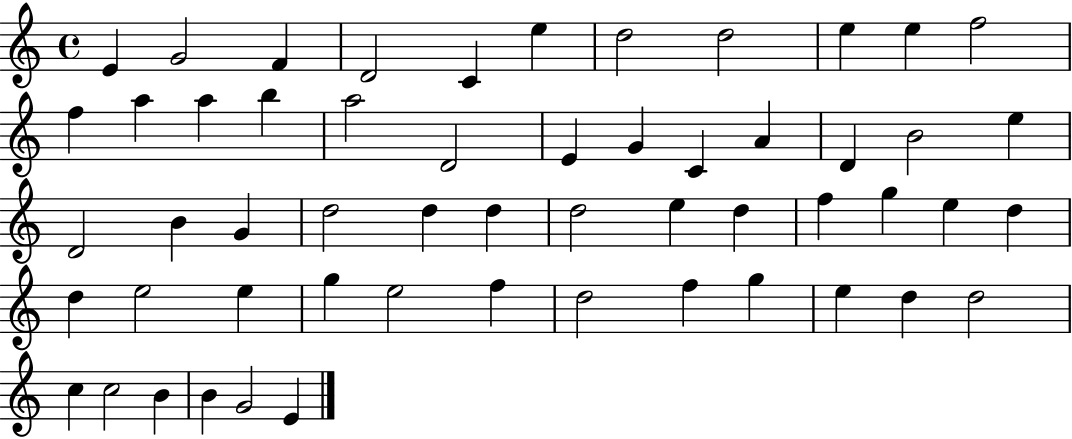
X:1
T:
M:C
L:1/8
K:C
E2 G4 F2 | D4 C2 e2 | d4 d4 | e2 e2 f4 |
f2 a2 a2 b2 | a4 D4 | E2 G2 C2 A2 | D2 B4 e2 |
D4 B2 G2 | d4 d2 d2 | d4 e2 d2 | f2 g2 e2 d2 |
d2 e4 e2 | g2 e4 f2 | d4 f2 g2 | e2 d2 d4 |
c2 c4 B2 | B2 G4 E2 |]